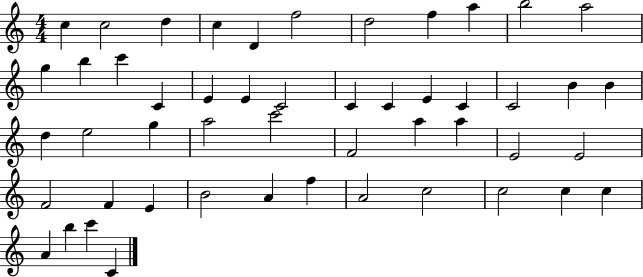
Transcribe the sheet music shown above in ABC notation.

X:1
T:
M:4/4
L:1/8
K:C
c2 c4 d2 | c2 D2 f4 | d4 f2 a2 | b4 a4 |
g2 b2 c'2 C2 | E2 E2 C4 | C2 C2 E2 C2 | C4 B2 B2 |
d2 e4 g2 | a4 c'4 | F4 a2 a2 | E4 E4 |
F4 F2 E2 | B4 A2 f2 | A4 c4 | c4 c2 c2 |
A2 b2 c'2 C2 |]